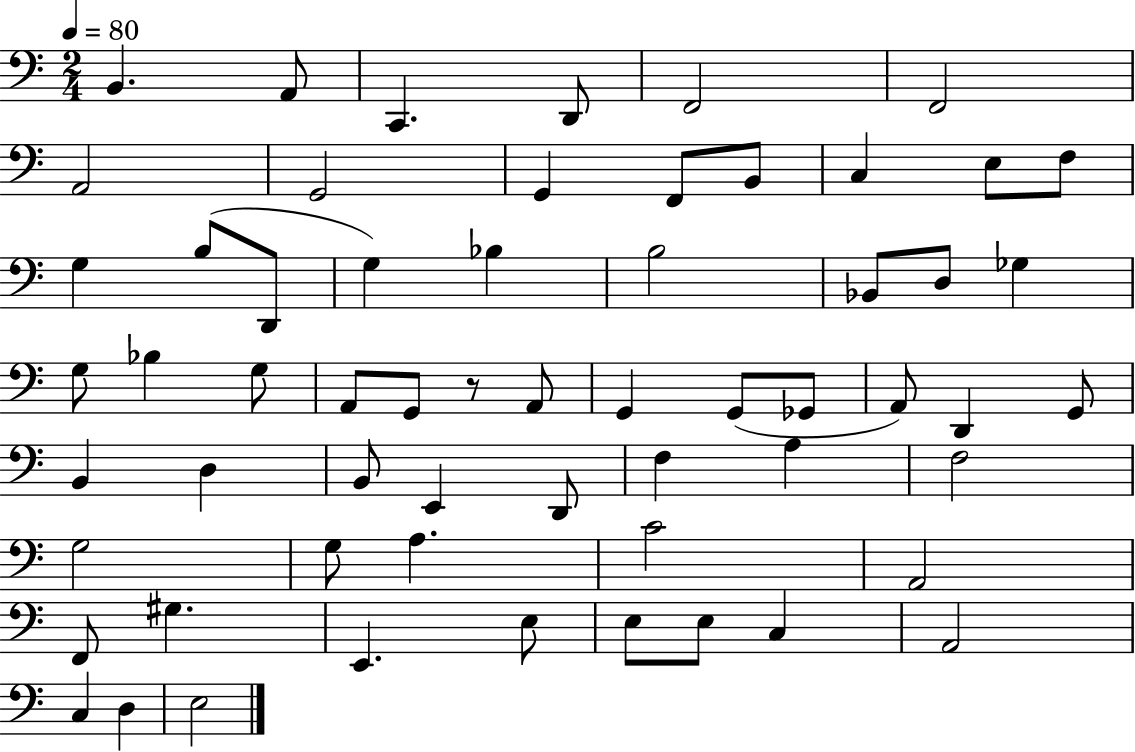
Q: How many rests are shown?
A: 1